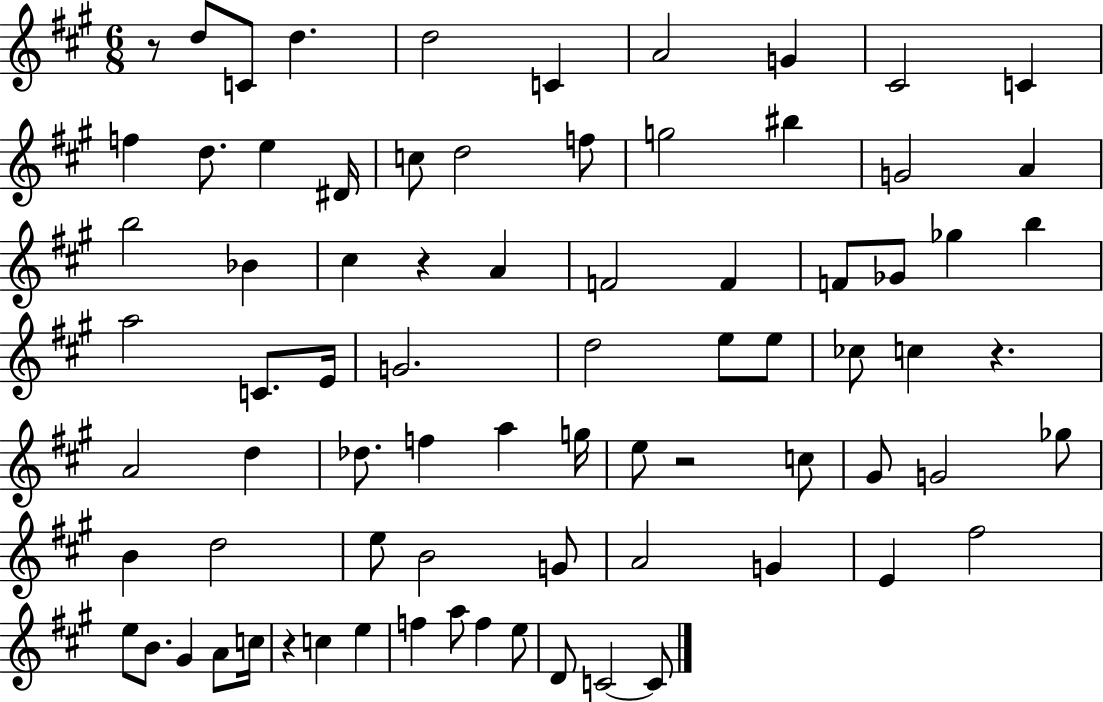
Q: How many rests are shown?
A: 5